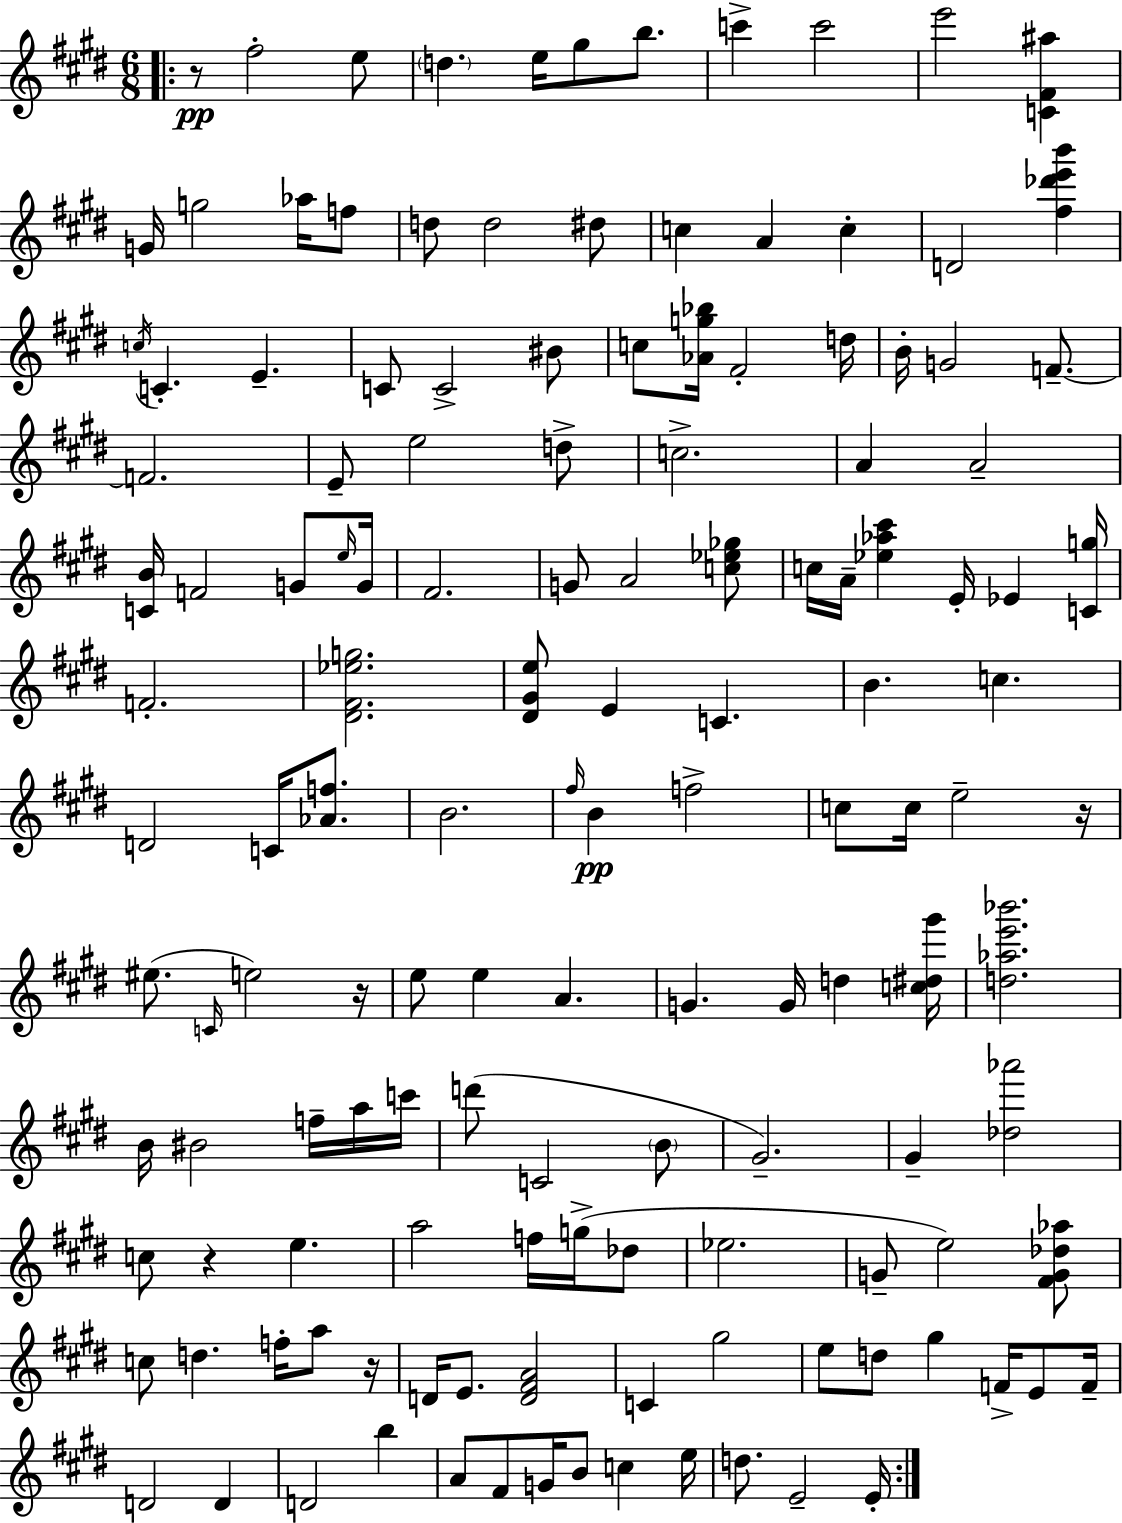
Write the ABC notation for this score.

X:1
T:
M:6/8
L:1/8
K:E
|: !pp!z .f4 e | =d3 e/2 g b3/2 | !accent!=c'2 =c'4 | e'4 [=CF^a]2 |
=G/2 =g4 _a/2 =f | =d =d4 ^d | =c2 A2 .=c2 | =D4 [f_d'e'b']2 |
{/=c/2} .=C3 !tenuto!E3 | =C !accent!=C4 ^B | =c [_A=g_b]/2 .F4 =d/2 | .B/2 =G4 !tenuto!=F3/2- |
=F6 | !tenuto!E e4 !accent!=d | !accent!=c6 | A2 !tenuto!A4 |
[=CB]/2 =F4 =G {e/2} =G/2 | F6 | =G A4 [=c_e_g] | =c/2 !tenuto!A/2 [_e_a^c']2 .=E/2 _E2 [=C=g]/2 |
.=F6 | [DF_e=g]6 | [DGe] E2 =C3 | B3 =c3 |
=D4 =C/2 [_A=f]3/2 | B6 | {f/2} !pp!B2 !accent!=f4 | =c =c/2 !tenuto!e4 z/2 |
(^e3/2 {=C/2} =e4) z/2 | e e2 A3 | =G3 =G/2 =d2 [=c^d^g']/2 | [=d_ae'_b']6 |
B/2 ^B4 !tenuto!=f/2 a/2 =c'/2 | (=d' =C4 B | !tenuto!G6) | !tenuto!G2 [_d_a']4 |
=c z2 e3 | a4 =f/2 (!accent!=g/2 _d | _e6 | !tenuto!=G e4) [F=G_d_a] |
=c =d3 .=f/2 a z/2 | =D/2 E3/2 [=DFA]4 | =C2 g4 | e =d g2 !accent!=F/2 E !tenuto!=F/2 |
=D4 =D2 | =D4 b2 | A F =G/2 B =c2 e/2 | =d3/2 !tenuto!E4 .E/2 :|